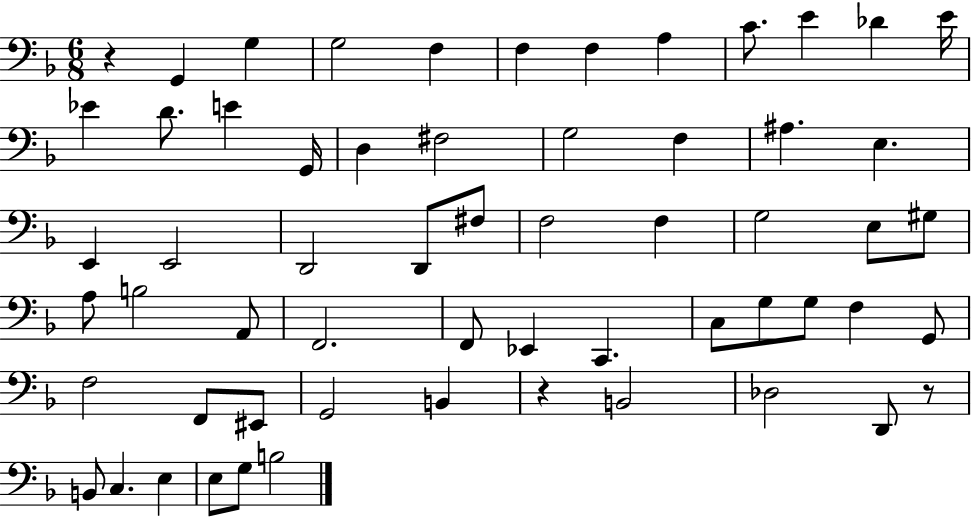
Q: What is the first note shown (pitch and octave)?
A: G2